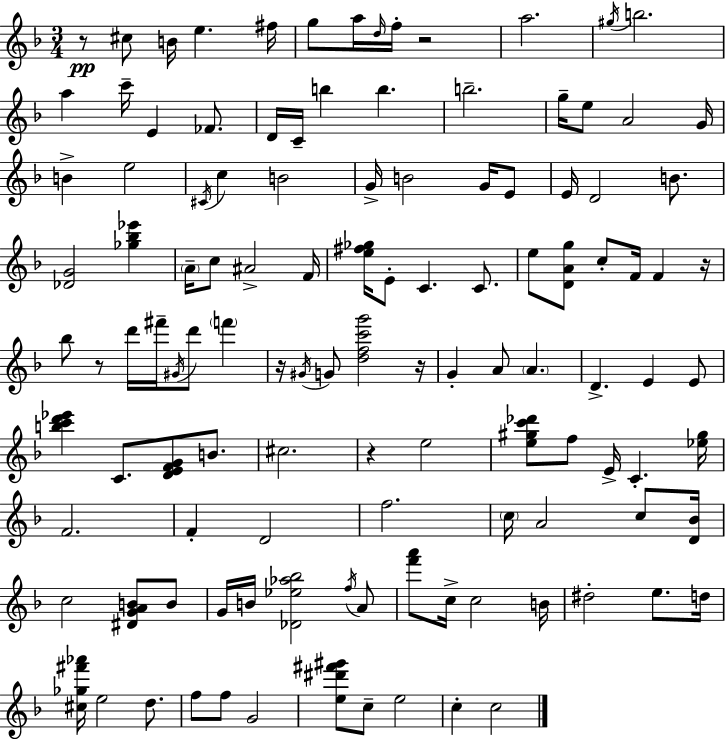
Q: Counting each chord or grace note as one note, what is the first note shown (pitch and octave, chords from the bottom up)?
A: C#5